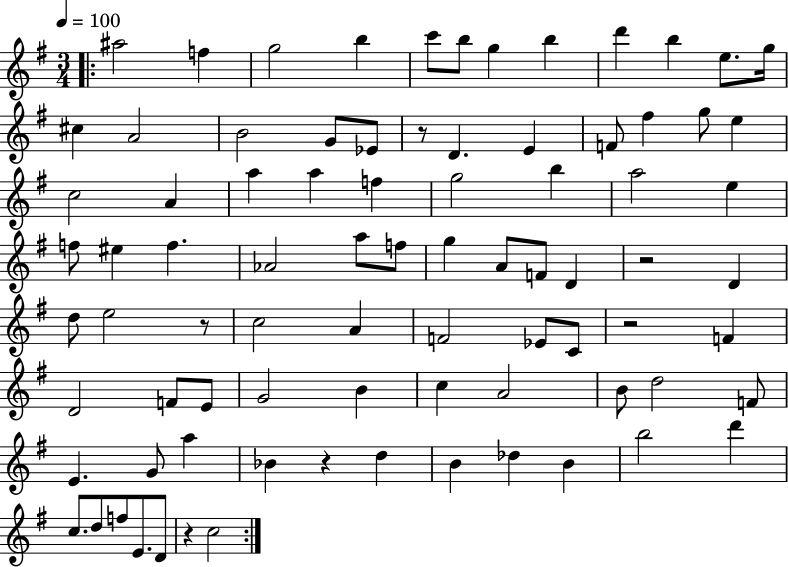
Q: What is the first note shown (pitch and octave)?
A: A#5